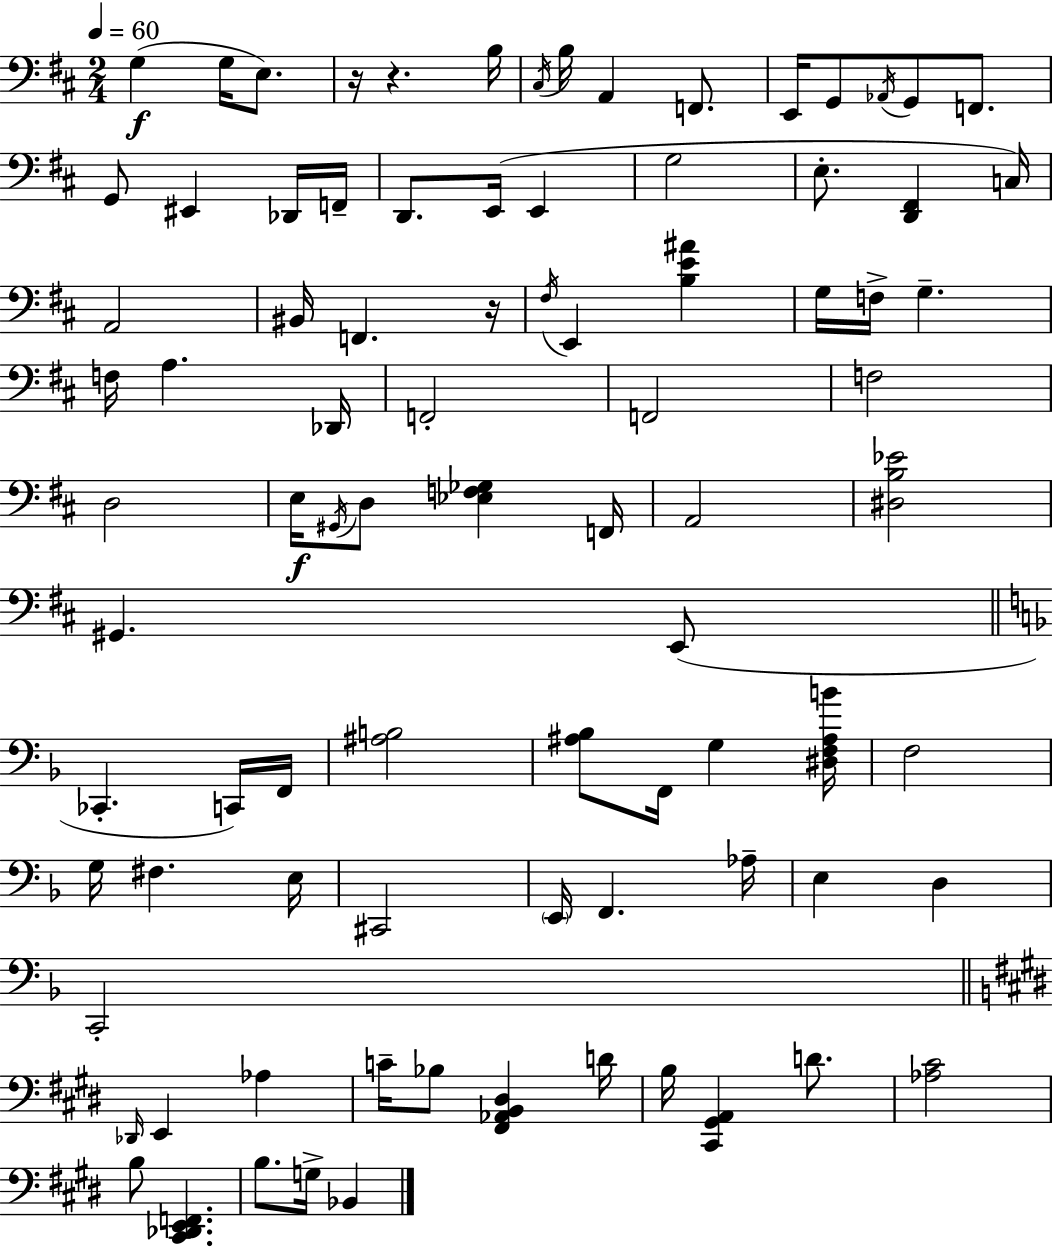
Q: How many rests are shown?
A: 3